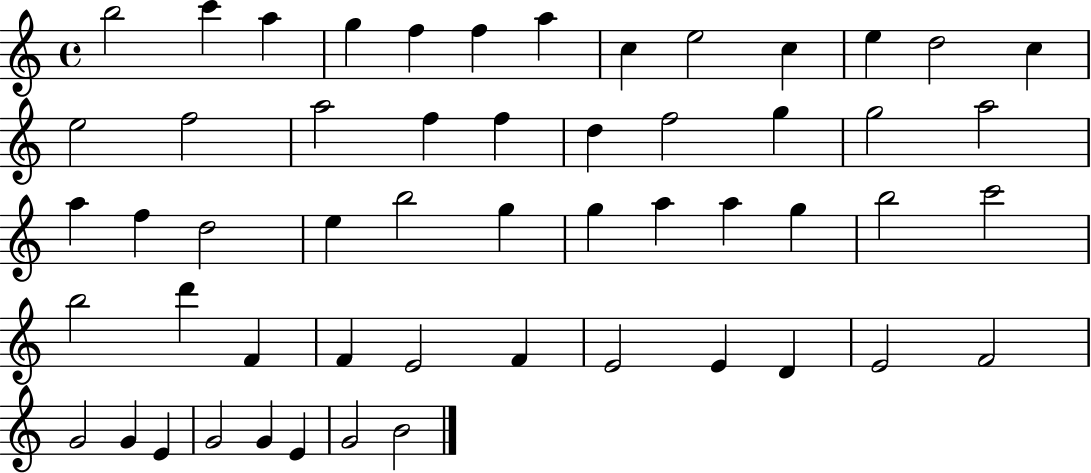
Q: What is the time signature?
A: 4/4